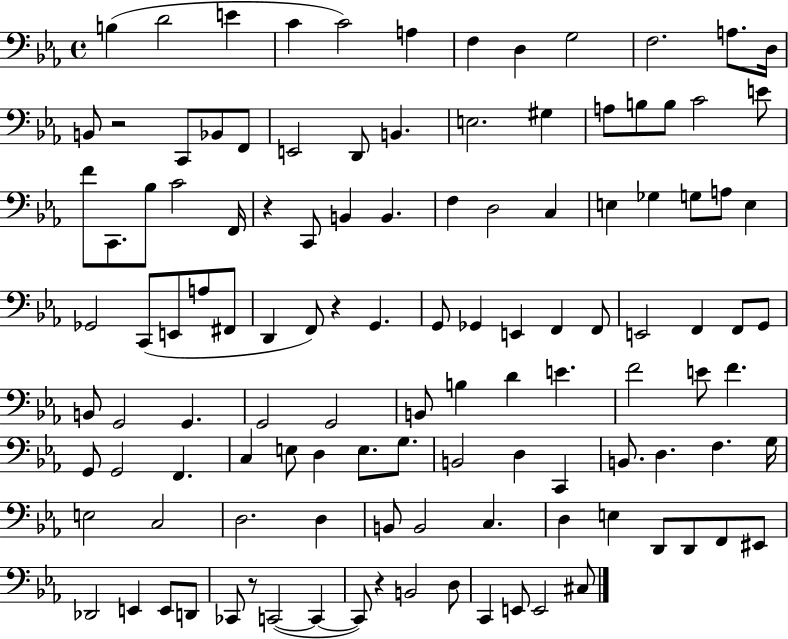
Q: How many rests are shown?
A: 5